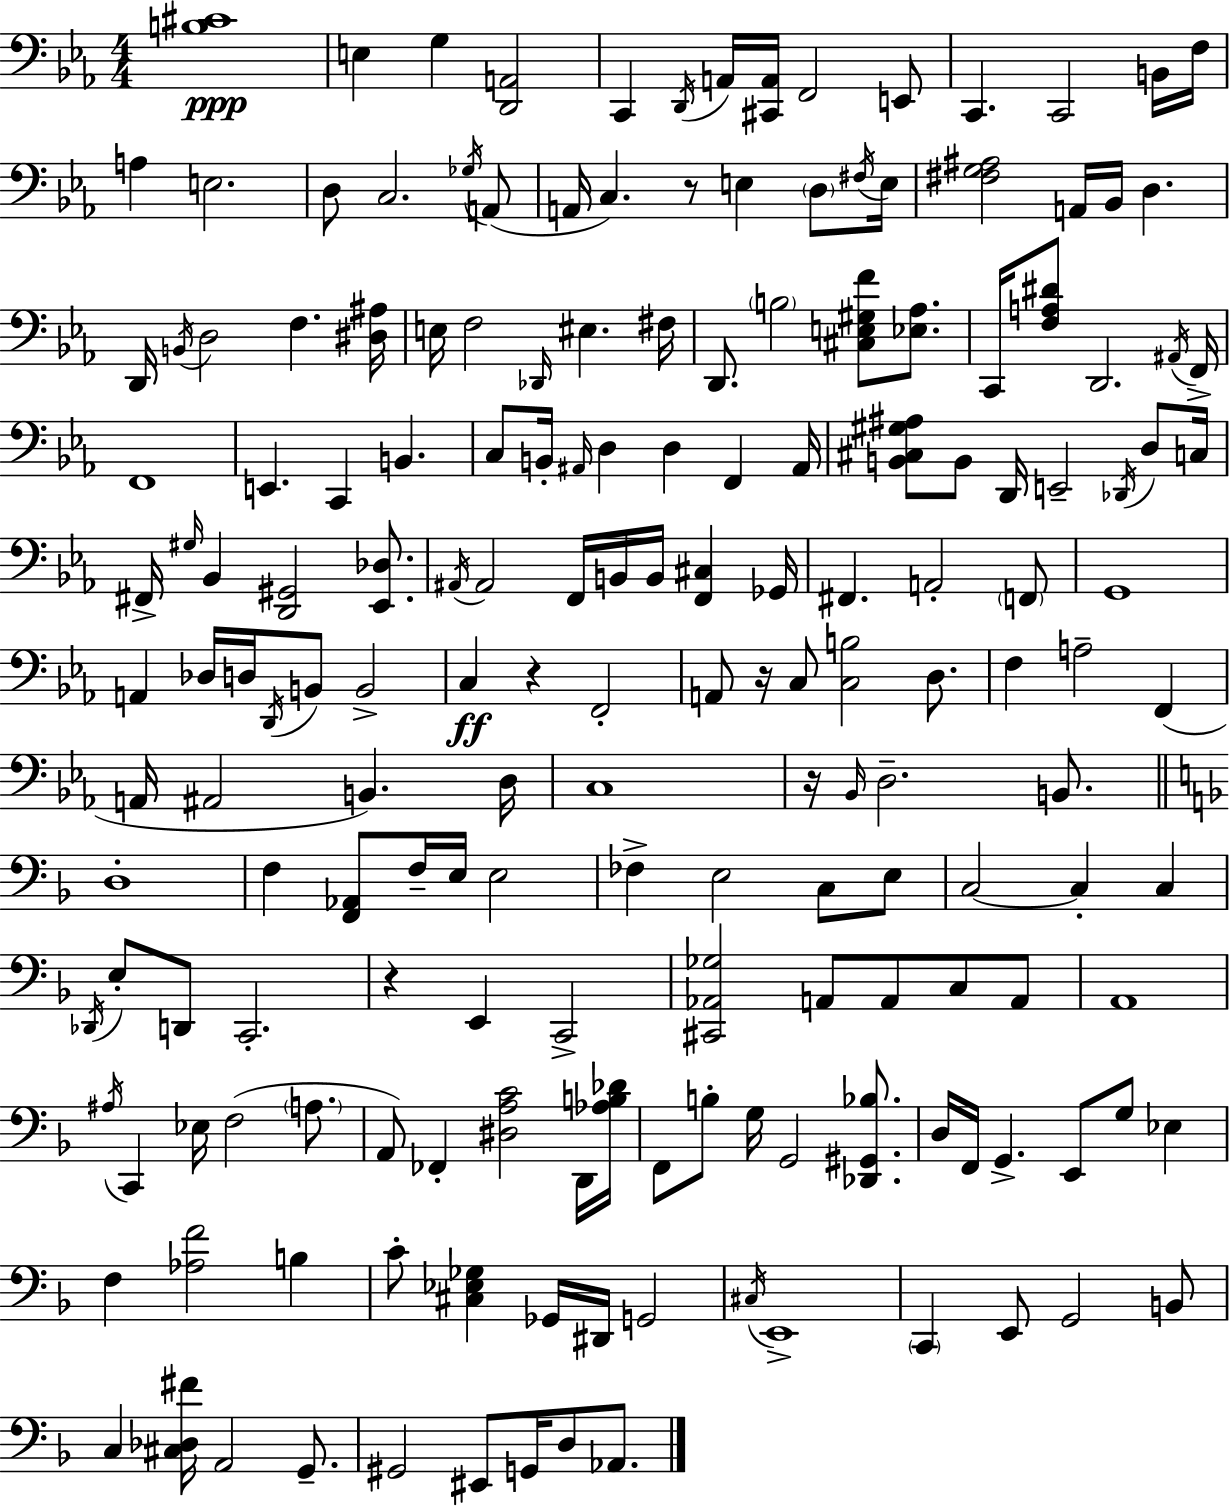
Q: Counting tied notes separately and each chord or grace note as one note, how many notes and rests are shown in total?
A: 180